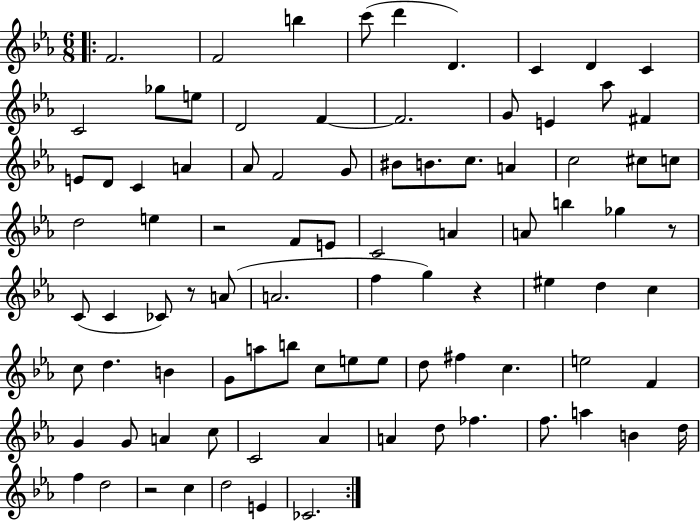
{
  \clef treble
  \numericTimeSignature
  \time 6/8
  \key ees \major
  \repeat volta 2 { \bar ".|:" f'2. | f'2 b''4 | c'''8( d'''4 d'4.) | c'4 d'4 c'4 | \break c'2 ges''8 e''8 | d'2 f'4~ | f'2. | g'8 e'4 aes''8 fis'4 | \break e'8 d'8 c'4 a'4 | aes'8 f'2 g'8 | bis'8 b'8. c''8. a'4 | c''2 cis''8 c''8 | \break d''2 e''4 | r2 f'8 e'8 | c'2 a'4 | a'8 b''4 ges''4 r8 | \break c'8( c'4 ces'8) r8 a'8( | a'2. | f''4 g''4) r4 | eis''4 d''4 c''4 | \break c''8 d''4. b'4 | g'8 a''8 b''8 c''8 e''8 e''8 | d''8 fis''4 c''4. | e''2 f'4 | \break g'4 g'8 a'4 c''8 | c'2 aes'4 | a'4 d''8 fes''4. | f''8. a''4 b'4 d''16 | \break f''4 d''2 | r2 c''4 | d''2 e'4 | ces'2. | \break }
}